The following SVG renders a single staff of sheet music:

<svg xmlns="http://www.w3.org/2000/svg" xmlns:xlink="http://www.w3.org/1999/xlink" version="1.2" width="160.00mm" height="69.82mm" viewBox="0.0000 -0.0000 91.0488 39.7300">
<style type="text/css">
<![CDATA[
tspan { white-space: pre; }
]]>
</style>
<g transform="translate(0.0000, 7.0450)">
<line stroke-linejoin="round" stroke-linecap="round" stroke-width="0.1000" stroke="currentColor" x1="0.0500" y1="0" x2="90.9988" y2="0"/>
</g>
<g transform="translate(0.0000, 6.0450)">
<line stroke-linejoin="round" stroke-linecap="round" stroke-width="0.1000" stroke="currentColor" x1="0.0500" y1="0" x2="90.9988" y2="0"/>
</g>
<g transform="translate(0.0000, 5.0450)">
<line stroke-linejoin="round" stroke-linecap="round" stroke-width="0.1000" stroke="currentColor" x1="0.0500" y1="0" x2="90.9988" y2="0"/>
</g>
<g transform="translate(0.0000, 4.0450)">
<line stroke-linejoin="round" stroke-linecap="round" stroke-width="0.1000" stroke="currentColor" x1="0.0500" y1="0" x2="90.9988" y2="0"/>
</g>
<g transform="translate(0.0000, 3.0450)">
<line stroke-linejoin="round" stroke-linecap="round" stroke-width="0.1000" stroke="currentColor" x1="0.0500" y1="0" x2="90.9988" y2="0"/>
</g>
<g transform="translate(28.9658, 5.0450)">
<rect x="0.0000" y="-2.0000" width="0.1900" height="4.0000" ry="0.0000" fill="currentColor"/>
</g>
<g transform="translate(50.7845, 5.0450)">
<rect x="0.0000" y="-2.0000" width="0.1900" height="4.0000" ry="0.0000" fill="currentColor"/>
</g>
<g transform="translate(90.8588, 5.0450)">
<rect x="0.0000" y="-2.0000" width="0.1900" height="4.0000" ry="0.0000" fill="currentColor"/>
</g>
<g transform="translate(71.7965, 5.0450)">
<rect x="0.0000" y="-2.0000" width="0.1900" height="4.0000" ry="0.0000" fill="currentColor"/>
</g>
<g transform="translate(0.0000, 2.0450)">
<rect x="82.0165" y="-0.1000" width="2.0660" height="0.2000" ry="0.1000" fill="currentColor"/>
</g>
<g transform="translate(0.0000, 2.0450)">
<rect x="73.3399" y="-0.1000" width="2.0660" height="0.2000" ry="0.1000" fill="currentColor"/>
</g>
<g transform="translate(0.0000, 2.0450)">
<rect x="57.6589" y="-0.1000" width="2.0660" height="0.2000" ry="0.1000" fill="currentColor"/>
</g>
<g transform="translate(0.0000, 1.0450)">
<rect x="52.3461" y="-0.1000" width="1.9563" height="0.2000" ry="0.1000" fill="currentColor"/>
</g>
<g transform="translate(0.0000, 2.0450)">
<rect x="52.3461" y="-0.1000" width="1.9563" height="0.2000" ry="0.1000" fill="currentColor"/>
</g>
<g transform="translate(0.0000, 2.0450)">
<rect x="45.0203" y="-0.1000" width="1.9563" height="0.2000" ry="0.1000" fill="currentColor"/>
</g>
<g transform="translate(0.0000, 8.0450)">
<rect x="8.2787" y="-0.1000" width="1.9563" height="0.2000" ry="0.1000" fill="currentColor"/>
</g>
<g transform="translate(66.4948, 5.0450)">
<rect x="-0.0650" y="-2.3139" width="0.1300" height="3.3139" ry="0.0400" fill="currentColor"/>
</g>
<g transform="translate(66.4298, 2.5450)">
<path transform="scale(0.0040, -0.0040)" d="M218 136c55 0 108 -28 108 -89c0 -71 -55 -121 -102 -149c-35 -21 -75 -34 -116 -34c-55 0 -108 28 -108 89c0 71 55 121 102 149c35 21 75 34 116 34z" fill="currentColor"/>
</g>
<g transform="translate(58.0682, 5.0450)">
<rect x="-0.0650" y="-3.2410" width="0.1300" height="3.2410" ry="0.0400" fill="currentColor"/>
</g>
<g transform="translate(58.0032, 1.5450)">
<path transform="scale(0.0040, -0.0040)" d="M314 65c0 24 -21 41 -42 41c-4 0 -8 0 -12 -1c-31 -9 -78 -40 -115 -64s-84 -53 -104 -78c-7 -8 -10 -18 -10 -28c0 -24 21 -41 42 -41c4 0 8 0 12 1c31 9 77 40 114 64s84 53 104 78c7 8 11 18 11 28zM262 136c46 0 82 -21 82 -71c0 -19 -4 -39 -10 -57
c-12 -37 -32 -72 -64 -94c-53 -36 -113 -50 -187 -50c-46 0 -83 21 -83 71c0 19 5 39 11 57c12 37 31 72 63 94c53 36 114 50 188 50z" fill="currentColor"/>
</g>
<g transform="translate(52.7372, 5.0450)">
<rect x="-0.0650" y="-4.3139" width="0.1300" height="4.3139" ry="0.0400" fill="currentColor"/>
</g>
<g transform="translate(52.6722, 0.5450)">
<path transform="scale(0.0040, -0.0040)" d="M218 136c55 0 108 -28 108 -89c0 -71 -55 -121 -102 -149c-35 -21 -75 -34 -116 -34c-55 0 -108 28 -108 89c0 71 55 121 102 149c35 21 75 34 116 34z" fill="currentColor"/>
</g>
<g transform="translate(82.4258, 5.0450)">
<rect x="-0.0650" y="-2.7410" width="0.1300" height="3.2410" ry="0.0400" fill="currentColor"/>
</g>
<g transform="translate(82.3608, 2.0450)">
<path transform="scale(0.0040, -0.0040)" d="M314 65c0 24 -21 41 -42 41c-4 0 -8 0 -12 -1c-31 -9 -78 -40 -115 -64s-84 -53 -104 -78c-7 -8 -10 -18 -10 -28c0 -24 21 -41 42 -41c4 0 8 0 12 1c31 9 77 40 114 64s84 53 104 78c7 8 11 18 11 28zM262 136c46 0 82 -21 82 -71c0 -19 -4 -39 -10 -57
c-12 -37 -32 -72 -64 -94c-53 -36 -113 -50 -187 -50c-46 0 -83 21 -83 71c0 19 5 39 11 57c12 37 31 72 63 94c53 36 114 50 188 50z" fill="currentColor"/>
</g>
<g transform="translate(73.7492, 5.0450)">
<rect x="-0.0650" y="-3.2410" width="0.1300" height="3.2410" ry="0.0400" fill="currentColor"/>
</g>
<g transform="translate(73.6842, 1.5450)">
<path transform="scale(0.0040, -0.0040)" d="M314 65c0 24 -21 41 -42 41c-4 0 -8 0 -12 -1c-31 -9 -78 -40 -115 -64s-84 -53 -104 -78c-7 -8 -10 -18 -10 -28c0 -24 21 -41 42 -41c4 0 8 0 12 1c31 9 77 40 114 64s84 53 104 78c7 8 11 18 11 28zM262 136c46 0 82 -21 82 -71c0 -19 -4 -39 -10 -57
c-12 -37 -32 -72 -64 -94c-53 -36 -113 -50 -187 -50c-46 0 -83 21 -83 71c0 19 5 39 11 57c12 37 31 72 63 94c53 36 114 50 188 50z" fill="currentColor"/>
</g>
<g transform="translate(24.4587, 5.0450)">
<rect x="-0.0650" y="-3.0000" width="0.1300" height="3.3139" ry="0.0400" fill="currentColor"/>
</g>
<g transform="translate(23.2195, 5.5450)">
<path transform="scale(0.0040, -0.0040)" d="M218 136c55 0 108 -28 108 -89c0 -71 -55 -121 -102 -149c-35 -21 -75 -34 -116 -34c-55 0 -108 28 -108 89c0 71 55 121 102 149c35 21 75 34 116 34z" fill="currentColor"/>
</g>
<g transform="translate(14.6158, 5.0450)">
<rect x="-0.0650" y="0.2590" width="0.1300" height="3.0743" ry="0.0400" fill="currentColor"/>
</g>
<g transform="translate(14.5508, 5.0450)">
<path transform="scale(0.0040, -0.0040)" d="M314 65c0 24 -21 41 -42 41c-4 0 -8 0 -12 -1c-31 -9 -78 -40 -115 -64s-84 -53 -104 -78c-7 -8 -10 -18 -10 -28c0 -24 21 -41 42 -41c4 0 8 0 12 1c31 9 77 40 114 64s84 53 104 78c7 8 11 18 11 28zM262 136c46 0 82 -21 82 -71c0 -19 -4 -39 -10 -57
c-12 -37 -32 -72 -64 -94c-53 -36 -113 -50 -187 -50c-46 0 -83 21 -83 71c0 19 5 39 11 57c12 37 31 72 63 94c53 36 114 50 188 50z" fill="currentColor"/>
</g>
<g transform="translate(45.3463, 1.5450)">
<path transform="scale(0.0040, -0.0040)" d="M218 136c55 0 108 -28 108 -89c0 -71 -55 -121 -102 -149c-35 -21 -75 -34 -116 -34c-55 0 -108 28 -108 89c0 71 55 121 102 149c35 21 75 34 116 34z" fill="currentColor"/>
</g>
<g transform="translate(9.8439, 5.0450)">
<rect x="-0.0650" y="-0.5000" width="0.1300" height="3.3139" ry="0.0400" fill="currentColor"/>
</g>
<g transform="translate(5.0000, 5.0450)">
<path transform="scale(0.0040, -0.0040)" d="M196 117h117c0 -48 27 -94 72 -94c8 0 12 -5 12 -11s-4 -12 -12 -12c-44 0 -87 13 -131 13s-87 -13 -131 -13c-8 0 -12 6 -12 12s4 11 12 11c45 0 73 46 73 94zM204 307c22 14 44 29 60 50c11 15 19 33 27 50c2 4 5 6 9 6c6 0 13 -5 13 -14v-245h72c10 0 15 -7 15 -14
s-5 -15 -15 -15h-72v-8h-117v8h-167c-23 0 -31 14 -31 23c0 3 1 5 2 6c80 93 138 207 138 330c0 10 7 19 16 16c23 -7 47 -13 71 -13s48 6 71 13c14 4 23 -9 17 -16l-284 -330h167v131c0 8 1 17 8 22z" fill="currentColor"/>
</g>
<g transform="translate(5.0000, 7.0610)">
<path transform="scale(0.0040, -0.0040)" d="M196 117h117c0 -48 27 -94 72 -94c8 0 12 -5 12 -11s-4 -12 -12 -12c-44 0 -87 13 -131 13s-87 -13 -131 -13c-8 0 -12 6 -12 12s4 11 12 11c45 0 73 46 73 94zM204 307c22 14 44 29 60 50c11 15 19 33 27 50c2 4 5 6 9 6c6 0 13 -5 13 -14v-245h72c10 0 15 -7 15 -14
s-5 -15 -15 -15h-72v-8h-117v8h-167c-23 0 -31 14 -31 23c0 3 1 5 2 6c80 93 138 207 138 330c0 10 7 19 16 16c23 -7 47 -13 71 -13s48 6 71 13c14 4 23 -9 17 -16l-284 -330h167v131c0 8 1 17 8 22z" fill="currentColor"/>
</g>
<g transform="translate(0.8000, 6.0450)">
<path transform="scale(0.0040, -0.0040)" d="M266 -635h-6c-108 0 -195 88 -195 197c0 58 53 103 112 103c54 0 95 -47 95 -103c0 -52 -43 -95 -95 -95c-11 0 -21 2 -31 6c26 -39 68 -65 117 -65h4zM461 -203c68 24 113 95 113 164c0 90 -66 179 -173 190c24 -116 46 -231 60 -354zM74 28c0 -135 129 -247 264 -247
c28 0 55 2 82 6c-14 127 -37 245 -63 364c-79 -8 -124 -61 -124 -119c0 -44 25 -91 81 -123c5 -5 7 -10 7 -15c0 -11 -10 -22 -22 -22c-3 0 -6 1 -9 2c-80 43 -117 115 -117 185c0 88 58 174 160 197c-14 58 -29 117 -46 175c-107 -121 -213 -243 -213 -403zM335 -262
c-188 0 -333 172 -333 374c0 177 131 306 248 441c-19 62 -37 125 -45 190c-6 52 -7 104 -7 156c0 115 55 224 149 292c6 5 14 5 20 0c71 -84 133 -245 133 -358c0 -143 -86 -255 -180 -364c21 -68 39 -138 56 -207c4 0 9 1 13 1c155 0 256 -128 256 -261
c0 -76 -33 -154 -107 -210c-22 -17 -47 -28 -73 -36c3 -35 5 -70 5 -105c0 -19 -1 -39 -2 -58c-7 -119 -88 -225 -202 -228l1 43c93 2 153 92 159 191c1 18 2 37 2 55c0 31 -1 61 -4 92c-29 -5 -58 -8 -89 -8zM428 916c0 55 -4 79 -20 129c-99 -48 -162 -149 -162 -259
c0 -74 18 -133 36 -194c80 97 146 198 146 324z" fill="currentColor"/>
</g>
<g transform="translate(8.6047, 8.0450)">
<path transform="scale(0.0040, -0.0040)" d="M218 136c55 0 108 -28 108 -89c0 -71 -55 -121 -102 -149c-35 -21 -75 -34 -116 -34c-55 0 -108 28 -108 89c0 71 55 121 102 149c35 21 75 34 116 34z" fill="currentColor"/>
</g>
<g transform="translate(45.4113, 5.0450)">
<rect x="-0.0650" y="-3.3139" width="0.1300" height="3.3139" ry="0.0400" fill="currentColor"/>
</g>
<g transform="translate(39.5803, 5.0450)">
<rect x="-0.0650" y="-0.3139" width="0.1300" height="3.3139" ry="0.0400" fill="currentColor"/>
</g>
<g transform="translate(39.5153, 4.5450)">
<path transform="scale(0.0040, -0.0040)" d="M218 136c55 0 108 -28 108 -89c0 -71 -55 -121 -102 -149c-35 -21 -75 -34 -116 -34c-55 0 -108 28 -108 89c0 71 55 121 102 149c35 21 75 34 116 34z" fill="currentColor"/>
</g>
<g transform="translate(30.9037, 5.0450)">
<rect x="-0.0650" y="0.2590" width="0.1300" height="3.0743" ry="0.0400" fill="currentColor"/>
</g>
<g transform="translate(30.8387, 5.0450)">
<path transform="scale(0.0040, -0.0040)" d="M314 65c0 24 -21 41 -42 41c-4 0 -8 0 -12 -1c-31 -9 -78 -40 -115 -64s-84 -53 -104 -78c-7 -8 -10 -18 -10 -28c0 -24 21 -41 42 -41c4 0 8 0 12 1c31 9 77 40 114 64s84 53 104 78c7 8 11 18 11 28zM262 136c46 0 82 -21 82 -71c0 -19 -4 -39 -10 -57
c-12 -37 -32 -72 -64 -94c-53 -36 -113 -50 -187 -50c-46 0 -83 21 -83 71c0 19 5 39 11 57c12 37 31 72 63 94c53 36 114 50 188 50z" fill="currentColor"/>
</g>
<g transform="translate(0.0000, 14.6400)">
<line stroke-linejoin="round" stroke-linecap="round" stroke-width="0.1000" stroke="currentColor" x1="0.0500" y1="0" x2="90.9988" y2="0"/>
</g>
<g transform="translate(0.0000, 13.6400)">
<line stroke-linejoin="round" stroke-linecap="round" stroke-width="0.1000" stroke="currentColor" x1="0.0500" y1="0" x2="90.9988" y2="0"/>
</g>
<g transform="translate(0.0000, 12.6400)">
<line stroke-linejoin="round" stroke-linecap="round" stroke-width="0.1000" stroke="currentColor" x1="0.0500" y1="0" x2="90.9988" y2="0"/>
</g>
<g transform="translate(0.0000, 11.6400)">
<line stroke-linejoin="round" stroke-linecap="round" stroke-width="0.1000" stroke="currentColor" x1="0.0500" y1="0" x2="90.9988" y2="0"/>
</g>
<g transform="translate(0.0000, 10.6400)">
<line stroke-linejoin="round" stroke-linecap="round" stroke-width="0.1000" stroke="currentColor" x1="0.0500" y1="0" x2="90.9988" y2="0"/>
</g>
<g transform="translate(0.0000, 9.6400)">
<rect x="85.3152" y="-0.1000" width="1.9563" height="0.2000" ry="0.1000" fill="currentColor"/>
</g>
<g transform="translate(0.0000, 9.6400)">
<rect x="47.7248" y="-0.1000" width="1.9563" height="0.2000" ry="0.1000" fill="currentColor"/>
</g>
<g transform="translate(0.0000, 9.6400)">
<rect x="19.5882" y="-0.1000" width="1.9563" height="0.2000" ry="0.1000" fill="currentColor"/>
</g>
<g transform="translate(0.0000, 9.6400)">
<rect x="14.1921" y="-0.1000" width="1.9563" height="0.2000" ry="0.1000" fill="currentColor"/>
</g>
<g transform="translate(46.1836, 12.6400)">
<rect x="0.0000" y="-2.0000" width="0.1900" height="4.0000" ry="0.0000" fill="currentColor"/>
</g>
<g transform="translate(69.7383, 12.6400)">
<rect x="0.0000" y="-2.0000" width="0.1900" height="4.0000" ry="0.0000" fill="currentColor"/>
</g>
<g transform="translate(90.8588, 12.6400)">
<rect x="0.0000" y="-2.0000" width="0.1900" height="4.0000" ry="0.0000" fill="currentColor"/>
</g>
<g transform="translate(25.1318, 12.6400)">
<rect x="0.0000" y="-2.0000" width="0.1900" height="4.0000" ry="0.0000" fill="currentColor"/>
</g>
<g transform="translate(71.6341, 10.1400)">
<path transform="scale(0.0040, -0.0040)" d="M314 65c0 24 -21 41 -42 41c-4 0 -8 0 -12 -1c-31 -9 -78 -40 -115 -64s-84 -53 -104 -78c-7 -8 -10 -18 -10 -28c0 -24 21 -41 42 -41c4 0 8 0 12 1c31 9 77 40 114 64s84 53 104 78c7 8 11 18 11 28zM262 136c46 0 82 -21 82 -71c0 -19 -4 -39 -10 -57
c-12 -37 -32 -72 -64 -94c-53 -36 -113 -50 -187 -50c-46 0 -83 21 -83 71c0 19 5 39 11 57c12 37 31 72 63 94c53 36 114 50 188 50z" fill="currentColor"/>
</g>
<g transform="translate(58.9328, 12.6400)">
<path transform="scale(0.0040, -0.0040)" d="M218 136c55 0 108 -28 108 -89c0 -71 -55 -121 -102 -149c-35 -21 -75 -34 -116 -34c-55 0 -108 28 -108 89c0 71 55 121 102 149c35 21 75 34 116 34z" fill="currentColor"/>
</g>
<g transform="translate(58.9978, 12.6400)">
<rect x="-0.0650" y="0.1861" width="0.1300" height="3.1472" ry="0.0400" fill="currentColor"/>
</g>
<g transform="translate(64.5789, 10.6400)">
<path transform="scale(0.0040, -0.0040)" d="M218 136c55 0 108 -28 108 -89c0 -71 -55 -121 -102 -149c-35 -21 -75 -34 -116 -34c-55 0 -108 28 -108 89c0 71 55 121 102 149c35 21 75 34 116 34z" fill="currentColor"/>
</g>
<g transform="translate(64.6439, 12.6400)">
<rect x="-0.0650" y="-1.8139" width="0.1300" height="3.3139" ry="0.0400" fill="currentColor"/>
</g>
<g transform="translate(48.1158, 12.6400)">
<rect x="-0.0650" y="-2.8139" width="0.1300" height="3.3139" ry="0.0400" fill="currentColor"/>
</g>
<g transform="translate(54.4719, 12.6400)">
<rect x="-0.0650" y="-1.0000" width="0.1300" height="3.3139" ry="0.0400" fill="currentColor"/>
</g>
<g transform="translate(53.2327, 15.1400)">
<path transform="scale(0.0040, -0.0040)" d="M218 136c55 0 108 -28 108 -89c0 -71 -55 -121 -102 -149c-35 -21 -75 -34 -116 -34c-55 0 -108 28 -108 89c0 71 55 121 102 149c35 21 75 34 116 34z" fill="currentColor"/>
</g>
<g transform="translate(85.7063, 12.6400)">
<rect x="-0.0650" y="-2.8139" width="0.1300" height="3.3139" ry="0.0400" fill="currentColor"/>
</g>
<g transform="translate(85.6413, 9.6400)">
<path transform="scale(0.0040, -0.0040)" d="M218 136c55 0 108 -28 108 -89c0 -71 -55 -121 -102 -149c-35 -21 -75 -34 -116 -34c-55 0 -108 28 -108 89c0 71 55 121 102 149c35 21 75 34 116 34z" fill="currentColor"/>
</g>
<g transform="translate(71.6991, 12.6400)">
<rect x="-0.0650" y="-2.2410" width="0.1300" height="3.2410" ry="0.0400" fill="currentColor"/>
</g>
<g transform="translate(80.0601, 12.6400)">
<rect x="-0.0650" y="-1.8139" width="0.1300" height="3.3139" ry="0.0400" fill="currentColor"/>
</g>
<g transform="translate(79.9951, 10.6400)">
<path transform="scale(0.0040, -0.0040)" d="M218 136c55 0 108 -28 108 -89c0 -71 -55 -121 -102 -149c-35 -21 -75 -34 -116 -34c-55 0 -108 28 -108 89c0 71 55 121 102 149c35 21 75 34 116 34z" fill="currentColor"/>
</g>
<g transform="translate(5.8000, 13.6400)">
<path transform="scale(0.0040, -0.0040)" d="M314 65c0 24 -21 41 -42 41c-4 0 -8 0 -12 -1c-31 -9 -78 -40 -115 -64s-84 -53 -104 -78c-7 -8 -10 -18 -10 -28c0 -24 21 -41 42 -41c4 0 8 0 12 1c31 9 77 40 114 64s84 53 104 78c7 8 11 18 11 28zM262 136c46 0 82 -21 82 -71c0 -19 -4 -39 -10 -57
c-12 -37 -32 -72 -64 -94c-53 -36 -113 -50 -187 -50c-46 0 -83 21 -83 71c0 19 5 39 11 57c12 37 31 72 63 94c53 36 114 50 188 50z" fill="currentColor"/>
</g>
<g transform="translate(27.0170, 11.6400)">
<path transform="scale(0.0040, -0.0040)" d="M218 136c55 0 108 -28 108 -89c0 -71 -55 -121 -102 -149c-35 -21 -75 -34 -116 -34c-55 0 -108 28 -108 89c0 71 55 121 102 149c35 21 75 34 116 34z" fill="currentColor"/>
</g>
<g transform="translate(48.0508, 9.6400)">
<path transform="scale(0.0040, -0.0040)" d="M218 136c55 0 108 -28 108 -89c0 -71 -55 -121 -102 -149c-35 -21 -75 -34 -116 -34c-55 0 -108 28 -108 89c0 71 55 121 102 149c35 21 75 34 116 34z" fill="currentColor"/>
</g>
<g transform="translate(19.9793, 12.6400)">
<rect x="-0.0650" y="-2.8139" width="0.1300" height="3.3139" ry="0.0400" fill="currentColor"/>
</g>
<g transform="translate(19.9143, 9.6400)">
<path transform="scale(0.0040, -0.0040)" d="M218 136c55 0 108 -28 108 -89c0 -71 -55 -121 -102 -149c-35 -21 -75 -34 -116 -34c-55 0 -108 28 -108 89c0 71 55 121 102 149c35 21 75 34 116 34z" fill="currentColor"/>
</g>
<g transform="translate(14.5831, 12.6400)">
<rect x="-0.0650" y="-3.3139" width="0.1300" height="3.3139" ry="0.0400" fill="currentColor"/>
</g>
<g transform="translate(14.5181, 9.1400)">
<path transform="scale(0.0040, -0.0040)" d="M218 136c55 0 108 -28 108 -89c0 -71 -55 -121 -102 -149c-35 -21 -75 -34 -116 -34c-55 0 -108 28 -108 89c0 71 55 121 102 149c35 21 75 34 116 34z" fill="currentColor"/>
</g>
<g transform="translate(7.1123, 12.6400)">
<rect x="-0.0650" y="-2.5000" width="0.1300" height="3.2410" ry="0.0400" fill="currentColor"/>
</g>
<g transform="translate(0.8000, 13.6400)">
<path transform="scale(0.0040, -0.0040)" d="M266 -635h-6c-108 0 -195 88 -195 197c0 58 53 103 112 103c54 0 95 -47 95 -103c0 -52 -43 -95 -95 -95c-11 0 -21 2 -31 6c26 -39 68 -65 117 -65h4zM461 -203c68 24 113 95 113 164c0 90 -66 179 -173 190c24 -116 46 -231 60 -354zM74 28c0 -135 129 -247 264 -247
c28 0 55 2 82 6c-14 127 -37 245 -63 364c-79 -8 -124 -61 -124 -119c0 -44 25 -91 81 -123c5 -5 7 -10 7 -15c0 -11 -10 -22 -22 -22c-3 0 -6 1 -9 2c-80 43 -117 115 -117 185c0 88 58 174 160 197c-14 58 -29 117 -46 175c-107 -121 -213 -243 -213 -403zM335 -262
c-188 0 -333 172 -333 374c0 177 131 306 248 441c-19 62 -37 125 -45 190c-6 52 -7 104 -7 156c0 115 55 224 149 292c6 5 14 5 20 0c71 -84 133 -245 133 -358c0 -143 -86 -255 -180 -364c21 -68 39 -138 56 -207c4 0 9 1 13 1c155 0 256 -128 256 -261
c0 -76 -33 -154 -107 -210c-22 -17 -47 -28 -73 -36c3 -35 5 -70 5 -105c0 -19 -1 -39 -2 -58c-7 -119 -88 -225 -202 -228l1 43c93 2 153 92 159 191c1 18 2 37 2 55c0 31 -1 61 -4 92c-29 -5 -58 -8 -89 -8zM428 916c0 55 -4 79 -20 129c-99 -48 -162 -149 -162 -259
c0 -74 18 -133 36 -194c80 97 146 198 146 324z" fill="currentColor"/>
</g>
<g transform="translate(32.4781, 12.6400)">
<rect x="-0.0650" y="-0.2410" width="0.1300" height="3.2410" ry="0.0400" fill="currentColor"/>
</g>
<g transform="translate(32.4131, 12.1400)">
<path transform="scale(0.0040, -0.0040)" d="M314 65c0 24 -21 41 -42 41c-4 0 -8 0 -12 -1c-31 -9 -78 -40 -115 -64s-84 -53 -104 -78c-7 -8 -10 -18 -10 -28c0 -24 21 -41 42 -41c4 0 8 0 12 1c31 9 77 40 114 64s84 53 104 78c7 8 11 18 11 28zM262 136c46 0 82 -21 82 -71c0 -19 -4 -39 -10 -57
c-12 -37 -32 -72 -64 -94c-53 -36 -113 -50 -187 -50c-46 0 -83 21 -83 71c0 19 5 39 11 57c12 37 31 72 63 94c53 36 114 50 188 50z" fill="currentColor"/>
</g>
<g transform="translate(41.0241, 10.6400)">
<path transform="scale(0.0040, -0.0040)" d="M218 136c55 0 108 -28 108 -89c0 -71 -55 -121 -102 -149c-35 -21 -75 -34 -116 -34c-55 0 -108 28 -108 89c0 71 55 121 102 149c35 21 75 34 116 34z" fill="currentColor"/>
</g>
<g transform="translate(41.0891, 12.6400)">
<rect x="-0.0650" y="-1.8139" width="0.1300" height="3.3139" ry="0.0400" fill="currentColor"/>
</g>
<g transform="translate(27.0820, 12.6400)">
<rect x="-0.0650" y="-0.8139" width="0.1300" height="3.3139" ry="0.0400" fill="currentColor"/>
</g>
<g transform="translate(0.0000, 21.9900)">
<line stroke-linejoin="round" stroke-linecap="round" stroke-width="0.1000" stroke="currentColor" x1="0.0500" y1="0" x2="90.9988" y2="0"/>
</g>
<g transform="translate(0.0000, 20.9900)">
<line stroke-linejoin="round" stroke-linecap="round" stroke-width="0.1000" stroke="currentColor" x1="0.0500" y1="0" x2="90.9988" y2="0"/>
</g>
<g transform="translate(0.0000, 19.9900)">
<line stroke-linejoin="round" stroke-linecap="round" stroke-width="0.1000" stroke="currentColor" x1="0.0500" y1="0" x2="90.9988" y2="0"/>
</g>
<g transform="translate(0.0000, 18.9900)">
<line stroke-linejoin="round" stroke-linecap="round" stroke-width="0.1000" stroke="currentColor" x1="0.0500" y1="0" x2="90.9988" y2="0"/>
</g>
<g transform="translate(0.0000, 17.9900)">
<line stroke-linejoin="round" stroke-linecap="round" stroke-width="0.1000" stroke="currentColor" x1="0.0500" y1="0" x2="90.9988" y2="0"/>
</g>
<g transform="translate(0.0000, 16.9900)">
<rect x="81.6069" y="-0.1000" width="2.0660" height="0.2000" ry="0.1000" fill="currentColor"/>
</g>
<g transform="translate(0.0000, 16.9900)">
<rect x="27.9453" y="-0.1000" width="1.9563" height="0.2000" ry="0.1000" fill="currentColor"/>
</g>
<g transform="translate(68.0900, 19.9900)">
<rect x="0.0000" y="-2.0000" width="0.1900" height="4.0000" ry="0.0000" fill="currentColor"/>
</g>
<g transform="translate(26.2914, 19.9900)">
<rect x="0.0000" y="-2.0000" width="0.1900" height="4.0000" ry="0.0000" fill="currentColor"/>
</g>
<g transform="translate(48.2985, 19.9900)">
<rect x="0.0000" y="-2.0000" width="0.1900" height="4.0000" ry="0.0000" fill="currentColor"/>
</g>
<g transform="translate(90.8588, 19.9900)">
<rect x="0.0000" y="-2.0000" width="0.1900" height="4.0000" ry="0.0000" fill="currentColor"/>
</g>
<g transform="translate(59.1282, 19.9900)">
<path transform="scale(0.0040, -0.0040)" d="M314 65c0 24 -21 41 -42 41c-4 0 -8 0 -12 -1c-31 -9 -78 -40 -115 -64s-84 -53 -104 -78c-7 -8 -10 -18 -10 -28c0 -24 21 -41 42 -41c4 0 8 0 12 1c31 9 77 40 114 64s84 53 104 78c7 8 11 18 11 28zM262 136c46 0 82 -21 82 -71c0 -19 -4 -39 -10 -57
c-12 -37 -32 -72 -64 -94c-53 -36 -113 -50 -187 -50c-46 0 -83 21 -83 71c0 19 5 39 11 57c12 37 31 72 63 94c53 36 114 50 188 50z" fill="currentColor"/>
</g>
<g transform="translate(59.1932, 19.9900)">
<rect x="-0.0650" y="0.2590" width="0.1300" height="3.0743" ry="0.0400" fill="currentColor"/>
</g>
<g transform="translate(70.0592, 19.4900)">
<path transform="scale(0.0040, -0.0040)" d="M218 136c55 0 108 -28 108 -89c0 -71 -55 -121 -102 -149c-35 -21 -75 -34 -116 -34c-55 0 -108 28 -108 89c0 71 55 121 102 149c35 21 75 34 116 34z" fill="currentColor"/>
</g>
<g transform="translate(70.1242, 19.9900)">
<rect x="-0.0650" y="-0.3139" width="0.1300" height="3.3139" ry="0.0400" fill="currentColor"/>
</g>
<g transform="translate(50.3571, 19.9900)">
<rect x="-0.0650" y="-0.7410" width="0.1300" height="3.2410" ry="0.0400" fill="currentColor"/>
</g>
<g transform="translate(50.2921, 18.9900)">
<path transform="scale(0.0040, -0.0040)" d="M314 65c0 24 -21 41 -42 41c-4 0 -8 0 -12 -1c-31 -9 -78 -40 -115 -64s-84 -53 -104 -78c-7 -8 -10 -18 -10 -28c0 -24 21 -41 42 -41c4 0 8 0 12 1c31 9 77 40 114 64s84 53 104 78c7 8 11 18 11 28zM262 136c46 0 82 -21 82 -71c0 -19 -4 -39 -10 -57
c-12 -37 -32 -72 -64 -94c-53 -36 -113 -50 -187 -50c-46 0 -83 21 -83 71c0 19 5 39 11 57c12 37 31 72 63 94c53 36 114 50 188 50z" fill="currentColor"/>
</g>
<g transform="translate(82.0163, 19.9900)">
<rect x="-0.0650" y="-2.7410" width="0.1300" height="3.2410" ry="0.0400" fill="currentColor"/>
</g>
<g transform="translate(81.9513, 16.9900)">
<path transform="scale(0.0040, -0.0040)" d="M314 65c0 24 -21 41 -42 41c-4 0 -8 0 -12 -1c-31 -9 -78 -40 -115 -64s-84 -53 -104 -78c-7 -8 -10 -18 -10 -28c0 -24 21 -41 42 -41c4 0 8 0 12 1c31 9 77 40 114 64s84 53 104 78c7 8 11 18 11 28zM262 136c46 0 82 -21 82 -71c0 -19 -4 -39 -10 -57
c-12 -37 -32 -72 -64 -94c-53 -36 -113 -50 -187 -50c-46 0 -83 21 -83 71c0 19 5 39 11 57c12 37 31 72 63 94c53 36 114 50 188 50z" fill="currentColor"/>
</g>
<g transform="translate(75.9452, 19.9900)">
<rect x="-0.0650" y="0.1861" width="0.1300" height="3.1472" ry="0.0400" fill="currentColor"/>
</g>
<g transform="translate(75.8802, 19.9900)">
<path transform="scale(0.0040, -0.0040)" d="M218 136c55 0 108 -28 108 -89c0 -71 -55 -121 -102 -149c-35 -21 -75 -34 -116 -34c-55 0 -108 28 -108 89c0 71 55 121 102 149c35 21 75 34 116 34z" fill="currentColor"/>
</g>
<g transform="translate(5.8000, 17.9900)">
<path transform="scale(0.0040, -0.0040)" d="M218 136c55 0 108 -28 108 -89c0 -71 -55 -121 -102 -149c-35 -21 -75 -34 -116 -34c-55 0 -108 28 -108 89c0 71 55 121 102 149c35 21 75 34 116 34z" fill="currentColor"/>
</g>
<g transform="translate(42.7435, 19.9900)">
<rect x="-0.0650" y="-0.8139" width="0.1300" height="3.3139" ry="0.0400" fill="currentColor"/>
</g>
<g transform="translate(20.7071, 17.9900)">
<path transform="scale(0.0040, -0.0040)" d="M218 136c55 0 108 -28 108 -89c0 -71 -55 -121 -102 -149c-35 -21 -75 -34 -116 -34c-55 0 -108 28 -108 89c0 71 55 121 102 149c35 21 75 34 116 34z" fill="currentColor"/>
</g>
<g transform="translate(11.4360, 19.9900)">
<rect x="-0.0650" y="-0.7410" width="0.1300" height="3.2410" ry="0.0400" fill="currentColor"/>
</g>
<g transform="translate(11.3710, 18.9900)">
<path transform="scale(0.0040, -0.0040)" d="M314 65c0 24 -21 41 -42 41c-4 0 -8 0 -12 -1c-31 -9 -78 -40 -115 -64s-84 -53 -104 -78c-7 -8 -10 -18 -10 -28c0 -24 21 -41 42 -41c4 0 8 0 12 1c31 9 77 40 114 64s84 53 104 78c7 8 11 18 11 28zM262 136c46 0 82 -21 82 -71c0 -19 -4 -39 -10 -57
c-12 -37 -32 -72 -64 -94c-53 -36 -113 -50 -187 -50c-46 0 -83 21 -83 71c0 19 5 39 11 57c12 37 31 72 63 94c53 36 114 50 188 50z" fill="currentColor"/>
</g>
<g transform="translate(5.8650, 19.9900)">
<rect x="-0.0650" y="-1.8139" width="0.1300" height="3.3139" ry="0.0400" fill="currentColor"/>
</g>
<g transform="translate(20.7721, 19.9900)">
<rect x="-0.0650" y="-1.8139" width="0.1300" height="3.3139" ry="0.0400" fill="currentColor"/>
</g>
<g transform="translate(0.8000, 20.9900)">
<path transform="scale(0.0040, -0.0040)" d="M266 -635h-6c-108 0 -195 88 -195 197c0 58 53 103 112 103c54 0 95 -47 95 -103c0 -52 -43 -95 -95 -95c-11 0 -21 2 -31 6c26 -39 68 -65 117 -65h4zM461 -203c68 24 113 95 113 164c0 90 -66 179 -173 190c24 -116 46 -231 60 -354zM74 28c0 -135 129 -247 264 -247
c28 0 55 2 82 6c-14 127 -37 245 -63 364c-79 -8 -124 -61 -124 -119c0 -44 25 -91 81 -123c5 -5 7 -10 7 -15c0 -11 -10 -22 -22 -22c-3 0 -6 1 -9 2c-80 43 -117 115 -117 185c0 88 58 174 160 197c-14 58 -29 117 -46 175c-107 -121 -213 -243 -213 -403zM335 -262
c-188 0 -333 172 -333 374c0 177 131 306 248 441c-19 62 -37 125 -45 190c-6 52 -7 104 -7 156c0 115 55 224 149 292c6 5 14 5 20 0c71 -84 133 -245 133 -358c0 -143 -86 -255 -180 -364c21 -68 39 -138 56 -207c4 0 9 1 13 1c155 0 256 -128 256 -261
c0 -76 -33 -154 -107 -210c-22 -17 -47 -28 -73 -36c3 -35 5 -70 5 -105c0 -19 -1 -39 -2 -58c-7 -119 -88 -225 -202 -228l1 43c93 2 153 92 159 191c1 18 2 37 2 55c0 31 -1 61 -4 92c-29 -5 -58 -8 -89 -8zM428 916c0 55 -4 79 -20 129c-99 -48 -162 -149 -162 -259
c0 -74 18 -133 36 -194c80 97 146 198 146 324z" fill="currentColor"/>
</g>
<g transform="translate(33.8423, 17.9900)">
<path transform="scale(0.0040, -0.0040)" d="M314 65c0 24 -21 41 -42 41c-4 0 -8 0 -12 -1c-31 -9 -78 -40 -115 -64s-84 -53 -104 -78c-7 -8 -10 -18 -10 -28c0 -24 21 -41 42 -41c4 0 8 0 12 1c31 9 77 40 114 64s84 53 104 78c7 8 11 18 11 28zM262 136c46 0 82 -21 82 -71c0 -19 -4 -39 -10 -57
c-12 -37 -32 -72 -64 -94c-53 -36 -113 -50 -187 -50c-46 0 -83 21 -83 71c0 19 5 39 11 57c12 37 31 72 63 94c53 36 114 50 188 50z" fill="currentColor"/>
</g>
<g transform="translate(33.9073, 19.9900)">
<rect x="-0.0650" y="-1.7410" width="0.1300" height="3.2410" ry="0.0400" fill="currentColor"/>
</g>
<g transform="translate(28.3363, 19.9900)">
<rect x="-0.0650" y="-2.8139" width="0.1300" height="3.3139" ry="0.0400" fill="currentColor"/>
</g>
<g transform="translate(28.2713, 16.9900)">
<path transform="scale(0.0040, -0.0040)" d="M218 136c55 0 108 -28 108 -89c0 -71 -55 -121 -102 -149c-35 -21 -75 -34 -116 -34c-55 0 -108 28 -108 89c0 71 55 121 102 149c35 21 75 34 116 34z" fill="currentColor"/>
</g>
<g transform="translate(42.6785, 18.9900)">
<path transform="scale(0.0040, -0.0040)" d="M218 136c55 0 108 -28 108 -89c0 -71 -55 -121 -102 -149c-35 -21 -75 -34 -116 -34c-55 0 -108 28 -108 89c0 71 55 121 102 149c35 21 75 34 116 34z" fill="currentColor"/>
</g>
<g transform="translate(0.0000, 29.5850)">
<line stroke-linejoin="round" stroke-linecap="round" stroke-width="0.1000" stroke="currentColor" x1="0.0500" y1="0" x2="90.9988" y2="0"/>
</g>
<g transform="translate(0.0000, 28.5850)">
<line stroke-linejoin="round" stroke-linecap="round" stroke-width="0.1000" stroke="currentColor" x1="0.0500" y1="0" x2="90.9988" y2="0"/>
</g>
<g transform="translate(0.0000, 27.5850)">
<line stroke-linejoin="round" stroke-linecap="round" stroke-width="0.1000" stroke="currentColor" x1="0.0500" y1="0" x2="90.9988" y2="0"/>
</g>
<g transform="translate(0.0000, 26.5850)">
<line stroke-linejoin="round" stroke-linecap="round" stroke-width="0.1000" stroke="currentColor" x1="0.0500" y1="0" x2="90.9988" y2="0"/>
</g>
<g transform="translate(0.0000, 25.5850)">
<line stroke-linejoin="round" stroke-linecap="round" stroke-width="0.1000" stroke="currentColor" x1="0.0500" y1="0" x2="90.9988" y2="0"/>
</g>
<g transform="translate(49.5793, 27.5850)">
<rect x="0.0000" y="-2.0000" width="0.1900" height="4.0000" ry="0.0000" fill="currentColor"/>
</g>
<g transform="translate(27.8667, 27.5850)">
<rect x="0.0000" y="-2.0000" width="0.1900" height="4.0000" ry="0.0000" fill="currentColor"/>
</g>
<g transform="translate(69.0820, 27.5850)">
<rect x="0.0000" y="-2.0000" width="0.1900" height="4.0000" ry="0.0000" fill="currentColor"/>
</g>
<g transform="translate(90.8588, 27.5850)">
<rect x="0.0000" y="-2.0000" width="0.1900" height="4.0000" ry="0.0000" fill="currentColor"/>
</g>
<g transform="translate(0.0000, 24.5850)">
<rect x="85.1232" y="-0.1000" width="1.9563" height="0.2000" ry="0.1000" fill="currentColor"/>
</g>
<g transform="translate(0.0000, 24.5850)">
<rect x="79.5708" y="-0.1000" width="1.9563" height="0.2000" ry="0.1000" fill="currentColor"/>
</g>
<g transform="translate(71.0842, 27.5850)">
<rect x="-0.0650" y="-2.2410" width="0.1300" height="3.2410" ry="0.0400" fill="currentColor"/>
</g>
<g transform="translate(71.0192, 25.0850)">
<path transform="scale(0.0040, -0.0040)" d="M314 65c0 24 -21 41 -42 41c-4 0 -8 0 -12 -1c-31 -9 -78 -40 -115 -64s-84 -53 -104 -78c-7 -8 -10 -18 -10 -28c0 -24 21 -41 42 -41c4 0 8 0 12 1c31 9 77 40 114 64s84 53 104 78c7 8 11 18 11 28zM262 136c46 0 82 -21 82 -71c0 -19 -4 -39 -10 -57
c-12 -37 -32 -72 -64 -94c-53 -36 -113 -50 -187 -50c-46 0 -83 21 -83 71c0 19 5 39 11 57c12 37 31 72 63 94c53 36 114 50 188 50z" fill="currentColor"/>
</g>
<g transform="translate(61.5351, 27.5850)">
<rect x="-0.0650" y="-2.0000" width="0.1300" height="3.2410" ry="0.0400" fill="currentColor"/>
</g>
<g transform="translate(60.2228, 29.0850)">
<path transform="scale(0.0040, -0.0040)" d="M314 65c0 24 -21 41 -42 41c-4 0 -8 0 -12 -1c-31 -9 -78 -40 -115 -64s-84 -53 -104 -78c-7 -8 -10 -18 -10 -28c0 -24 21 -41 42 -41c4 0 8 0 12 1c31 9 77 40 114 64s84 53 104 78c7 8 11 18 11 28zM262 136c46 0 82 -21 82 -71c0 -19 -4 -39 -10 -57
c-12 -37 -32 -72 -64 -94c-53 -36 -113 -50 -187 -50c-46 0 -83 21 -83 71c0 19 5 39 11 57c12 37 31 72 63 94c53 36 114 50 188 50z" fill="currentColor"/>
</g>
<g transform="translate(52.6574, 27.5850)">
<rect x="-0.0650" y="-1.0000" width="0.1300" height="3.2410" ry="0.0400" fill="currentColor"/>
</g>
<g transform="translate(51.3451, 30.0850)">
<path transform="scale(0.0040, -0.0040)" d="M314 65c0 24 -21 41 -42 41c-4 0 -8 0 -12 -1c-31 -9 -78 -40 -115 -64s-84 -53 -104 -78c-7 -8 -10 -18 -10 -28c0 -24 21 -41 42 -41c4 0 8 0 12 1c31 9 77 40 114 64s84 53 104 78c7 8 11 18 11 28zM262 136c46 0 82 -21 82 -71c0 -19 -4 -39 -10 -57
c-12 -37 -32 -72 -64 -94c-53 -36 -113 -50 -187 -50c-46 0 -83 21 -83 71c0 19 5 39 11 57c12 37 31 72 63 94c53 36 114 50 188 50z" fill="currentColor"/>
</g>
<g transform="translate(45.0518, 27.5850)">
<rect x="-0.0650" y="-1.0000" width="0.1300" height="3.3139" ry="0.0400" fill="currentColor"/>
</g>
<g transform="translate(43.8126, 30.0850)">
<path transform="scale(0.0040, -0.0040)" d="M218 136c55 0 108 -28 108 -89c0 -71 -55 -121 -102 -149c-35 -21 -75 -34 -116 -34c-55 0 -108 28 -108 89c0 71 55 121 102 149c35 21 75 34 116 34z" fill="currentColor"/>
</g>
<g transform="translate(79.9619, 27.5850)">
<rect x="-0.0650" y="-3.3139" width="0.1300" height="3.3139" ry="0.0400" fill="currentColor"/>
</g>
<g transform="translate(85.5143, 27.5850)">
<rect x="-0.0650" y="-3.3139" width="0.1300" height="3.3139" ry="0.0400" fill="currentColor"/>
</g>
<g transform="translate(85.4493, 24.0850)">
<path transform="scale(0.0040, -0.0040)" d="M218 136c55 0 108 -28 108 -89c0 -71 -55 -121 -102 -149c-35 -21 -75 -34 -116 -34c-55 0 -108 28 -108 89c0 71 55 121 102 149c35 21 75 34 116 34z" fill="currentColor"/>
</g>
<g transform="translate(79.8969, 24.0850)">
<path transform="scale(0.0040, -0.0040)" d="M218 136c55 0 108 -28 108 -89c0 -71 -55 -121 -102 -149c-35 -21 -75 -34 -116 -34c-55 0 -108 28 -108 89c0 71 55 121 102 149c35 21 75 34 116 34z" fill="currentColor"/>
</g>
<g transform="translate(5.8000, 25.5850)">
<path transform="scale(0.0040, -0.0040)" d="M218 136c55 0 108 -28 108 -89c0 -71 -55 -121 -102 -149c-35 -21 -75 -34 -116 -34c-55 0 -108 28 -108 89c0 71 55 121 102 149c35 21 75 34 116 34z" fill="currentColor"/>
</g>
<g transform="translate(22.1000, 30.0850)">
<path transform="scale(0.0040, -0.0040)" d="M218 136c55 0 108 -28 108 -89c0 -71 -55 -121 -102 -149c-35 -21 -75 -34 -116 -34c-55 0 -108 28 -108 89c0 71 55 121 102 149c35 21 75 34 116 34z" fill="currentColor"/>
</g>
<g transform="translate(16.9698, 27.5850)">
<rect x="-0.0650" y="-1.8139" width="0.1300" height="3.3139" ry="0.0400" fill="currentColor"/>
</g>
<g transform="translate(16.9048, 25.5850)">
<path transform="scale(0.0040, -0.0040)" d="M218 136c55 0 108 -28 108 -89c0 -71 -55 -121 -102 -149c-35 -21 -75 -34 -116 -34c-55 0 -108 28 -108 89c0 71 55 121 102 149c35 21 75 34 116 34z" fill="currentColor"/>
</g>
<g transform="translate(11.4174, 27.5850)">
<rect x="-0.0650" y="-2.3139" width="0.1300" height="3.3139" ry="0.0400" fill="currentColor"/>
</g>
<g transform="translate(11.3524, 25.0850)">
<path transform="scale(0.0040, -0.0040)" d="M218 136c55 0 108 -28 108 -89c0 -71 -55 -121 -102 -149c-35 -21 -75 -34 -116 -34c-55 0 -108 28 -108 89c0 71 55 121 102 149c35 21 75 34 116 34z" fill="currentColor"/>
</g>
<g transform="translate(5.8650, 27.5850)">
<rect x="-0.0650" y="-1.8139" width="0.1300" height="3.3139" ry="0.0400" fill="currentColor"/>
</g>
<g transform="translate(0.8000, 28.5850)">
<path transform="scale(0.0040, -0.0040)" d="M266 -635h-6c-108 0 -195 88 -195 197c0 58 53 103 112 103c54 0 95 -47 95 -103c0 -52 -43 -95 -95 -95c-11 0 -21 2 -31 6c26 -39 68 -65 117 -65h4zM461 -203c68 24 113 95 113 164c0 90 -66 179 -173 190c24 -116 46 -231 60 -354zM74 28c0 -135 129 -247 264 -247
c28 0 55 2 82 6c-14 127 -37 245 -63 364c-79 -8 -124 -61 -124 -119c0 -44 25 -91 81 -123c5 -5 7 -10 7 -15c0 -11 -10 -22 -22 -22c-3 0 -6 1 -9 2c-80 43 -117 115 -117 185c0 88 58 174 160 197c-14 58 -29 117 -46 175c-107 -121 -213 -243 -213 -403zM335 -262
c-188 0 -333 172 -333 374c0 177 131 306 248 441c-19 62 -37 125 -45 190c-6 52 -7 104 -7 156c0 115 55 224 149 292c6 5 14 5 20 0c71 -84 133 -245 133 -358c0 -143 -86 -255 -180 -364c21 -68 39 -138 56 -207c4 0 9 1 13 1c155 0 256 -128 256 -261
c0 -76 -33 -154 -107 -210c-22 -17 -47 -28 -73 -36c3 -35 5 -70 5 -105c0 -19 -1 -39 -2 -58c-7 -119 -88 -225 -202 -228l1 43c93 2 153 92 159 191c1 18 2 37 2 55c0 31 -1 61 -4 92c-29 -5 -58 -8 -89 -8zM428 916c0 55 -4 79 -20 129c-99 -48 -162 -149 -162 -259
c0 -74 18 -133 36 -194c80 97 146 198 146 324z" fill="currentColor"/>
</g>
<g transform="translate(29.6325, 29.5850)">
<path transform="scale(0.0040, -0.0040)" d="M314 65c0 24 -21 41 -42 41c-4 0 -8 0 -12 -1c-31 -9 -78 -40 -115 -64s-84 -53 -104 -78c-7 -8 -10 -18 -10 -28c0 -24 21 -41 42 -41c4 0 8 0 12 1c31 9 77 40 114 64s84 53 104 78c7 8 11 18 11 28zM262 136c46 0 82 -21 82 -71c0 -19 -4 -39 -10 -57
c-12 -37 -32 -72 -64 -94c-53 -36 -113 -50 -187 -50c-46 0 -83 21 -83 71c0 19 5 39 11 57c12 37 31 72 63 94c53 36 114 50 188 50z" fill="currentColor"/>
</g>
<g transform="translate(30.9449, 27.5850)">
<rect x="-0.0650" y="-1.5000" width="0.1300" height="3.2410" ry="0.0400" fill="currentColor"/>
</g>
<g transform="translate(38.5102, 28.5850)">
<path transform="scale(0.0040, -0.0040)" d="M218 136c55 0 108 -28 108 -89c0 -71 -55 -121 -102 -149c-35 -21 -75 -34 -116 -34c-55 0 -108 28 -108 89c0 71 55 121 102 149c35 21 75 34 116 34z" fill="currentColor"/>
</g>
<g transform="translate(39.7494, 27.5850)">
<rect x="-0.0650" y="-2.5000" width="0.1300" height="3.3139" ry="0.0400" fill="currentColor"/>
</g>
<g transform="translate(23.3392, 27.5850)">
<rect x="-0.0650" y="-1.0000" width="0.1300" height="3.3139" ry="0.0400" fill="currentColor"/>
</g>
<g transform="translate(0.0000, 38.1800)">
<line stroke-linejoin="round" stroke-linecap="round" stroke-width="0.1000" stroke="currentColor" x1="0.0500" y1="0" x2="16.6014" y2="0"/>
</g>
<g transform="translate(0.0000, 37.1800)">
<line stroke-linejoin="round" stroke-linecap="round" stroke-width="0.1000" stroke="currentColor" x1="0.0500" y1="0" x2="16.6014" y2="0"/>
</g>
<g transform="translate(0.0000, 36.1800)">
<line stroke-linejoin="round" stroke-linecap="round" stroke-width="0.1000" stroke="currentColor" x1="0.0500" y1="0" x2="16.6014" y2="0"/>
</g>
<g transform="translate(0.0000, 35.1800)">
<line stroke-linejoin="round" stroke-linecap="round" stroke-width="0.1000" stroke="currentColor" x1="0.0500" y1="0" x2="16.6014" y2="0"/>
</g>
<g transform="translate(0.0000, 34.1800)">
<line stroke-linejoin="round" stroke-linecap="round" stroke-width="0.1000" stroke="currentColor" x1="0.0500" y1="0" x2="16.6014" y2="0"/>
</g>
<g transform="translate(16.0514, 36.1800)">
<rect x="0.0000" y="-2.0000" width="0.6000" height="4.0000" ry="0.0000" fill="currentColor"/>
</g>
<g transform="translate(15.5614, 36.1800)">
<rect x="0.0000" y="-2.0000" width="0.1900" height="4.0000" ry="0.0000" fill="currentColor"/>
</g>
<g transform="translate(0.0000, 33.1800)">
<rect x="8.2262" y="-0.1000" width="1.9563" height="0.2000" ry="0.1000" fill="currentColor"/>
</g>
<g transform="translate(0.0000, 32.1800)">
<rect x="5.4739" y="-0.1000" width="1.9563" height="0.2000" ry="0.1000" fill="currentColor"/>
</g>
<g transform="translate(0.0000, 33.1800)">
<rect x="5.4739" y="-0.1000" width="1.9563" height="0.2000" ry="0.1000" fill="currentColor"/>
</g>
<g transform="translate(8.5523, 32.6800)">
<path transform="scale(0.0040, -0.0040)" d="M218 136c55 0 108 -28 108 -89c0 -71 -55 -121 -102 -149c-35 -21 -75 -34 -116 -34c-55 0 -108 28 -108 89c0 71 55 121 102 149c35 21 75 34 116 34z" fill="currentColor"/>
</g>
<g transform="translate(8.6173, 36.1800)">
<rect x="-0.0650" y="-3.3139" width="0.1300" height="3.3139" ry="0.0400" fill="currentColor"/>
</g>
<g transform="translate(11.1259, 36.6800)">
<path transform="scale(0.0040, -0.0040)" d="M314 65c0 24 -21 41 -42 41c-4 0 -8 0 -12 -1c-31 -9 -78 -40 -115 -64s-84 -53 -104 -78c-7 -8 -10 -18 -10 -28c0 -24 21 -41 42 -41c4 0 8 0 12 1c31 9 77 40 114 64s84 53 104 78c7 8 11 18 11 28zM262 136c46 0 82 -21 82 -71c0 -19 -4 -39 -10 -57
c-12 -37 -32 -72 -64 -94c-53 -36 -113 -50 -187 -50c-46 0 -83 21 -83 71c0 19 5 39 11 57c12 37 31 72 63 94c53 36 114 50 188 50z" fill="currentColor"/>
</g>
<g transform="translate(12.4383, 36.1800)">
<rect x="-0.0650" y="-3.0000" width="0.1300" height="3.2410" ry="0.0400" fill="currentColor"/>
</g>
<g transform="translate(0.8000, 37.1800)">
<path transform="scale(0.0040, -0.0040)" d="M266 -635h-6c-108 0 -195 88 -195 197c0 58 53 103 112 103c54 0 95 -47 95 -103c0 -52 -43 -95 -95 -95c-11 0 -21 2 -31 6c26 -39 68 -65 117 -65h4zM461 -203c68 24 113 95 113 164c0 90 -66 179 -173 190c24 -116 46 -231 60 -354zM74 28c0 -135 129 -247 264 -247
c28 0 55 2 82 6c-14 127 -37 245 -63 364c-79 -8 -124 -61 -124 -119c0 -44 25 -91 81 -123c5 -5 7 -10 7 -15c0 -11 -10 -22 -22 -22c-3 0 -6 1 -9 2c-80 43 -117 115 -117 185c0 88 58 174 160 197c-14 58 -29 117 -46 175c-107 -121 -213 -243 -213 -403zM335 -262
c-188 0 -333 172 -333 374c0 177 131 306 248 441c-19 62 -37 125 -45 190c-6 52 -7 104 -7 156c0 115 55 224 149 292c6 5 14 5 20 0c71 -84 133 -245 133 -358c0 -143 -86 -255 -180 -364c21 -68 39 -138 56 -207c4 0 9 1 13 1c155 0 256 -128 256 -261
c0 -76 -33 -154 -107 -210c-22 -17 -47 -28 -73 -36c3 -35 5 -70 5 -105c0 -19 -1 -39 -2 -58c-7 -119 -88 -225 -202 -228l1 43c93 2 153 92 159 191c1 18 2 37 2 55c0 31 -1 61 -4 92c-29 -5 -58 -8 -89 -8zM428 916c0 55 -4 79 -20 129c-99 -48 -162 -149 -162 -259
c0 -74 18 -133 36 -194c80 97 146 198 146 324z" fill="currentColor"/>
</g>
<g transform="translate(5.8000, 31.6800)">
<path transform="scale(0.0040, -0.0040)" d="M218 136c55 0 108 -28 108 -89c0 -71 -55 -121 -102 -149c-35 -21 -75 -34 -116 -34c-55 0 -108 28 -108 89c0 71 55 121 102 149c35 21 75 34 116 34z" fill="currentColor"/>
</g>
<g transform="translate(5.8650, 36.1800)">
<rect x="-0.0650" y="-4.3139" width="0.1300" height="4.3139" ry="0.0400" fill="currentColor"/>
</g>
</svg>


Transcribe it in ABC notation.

X:1
T:
M:4/4
L:1/8
K:C
C2 B4 A2 | B4 c2 b2 | d'2 b4 g2 | b4 a4 |
G4 b2 a2 | d2 c4 f2 | a2 D2 B2 f2 | g4 f2 a2 |
f2 d4 f2 | a2 f4 d2 | d4 B4 | c2 B2 a4 |
f2 g2 f2 D2 | E4 G2 D2 | D4 F4 | g4 b2 b2 |
d'2 b2 A4 |]